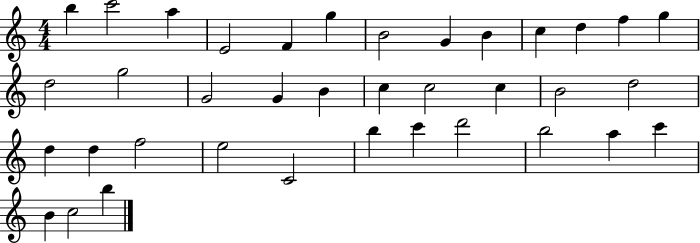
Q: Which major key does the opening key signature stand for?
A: C major